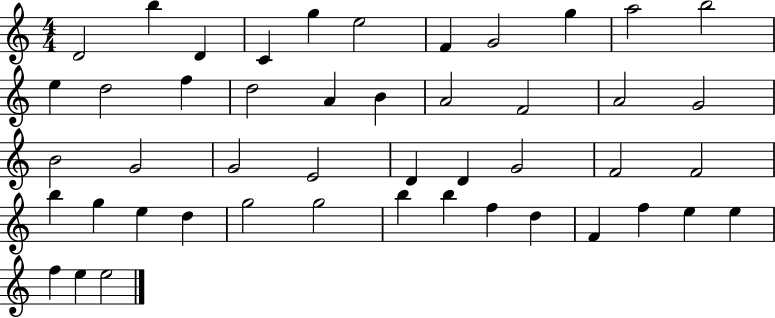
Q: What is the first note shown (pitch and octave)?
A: D4